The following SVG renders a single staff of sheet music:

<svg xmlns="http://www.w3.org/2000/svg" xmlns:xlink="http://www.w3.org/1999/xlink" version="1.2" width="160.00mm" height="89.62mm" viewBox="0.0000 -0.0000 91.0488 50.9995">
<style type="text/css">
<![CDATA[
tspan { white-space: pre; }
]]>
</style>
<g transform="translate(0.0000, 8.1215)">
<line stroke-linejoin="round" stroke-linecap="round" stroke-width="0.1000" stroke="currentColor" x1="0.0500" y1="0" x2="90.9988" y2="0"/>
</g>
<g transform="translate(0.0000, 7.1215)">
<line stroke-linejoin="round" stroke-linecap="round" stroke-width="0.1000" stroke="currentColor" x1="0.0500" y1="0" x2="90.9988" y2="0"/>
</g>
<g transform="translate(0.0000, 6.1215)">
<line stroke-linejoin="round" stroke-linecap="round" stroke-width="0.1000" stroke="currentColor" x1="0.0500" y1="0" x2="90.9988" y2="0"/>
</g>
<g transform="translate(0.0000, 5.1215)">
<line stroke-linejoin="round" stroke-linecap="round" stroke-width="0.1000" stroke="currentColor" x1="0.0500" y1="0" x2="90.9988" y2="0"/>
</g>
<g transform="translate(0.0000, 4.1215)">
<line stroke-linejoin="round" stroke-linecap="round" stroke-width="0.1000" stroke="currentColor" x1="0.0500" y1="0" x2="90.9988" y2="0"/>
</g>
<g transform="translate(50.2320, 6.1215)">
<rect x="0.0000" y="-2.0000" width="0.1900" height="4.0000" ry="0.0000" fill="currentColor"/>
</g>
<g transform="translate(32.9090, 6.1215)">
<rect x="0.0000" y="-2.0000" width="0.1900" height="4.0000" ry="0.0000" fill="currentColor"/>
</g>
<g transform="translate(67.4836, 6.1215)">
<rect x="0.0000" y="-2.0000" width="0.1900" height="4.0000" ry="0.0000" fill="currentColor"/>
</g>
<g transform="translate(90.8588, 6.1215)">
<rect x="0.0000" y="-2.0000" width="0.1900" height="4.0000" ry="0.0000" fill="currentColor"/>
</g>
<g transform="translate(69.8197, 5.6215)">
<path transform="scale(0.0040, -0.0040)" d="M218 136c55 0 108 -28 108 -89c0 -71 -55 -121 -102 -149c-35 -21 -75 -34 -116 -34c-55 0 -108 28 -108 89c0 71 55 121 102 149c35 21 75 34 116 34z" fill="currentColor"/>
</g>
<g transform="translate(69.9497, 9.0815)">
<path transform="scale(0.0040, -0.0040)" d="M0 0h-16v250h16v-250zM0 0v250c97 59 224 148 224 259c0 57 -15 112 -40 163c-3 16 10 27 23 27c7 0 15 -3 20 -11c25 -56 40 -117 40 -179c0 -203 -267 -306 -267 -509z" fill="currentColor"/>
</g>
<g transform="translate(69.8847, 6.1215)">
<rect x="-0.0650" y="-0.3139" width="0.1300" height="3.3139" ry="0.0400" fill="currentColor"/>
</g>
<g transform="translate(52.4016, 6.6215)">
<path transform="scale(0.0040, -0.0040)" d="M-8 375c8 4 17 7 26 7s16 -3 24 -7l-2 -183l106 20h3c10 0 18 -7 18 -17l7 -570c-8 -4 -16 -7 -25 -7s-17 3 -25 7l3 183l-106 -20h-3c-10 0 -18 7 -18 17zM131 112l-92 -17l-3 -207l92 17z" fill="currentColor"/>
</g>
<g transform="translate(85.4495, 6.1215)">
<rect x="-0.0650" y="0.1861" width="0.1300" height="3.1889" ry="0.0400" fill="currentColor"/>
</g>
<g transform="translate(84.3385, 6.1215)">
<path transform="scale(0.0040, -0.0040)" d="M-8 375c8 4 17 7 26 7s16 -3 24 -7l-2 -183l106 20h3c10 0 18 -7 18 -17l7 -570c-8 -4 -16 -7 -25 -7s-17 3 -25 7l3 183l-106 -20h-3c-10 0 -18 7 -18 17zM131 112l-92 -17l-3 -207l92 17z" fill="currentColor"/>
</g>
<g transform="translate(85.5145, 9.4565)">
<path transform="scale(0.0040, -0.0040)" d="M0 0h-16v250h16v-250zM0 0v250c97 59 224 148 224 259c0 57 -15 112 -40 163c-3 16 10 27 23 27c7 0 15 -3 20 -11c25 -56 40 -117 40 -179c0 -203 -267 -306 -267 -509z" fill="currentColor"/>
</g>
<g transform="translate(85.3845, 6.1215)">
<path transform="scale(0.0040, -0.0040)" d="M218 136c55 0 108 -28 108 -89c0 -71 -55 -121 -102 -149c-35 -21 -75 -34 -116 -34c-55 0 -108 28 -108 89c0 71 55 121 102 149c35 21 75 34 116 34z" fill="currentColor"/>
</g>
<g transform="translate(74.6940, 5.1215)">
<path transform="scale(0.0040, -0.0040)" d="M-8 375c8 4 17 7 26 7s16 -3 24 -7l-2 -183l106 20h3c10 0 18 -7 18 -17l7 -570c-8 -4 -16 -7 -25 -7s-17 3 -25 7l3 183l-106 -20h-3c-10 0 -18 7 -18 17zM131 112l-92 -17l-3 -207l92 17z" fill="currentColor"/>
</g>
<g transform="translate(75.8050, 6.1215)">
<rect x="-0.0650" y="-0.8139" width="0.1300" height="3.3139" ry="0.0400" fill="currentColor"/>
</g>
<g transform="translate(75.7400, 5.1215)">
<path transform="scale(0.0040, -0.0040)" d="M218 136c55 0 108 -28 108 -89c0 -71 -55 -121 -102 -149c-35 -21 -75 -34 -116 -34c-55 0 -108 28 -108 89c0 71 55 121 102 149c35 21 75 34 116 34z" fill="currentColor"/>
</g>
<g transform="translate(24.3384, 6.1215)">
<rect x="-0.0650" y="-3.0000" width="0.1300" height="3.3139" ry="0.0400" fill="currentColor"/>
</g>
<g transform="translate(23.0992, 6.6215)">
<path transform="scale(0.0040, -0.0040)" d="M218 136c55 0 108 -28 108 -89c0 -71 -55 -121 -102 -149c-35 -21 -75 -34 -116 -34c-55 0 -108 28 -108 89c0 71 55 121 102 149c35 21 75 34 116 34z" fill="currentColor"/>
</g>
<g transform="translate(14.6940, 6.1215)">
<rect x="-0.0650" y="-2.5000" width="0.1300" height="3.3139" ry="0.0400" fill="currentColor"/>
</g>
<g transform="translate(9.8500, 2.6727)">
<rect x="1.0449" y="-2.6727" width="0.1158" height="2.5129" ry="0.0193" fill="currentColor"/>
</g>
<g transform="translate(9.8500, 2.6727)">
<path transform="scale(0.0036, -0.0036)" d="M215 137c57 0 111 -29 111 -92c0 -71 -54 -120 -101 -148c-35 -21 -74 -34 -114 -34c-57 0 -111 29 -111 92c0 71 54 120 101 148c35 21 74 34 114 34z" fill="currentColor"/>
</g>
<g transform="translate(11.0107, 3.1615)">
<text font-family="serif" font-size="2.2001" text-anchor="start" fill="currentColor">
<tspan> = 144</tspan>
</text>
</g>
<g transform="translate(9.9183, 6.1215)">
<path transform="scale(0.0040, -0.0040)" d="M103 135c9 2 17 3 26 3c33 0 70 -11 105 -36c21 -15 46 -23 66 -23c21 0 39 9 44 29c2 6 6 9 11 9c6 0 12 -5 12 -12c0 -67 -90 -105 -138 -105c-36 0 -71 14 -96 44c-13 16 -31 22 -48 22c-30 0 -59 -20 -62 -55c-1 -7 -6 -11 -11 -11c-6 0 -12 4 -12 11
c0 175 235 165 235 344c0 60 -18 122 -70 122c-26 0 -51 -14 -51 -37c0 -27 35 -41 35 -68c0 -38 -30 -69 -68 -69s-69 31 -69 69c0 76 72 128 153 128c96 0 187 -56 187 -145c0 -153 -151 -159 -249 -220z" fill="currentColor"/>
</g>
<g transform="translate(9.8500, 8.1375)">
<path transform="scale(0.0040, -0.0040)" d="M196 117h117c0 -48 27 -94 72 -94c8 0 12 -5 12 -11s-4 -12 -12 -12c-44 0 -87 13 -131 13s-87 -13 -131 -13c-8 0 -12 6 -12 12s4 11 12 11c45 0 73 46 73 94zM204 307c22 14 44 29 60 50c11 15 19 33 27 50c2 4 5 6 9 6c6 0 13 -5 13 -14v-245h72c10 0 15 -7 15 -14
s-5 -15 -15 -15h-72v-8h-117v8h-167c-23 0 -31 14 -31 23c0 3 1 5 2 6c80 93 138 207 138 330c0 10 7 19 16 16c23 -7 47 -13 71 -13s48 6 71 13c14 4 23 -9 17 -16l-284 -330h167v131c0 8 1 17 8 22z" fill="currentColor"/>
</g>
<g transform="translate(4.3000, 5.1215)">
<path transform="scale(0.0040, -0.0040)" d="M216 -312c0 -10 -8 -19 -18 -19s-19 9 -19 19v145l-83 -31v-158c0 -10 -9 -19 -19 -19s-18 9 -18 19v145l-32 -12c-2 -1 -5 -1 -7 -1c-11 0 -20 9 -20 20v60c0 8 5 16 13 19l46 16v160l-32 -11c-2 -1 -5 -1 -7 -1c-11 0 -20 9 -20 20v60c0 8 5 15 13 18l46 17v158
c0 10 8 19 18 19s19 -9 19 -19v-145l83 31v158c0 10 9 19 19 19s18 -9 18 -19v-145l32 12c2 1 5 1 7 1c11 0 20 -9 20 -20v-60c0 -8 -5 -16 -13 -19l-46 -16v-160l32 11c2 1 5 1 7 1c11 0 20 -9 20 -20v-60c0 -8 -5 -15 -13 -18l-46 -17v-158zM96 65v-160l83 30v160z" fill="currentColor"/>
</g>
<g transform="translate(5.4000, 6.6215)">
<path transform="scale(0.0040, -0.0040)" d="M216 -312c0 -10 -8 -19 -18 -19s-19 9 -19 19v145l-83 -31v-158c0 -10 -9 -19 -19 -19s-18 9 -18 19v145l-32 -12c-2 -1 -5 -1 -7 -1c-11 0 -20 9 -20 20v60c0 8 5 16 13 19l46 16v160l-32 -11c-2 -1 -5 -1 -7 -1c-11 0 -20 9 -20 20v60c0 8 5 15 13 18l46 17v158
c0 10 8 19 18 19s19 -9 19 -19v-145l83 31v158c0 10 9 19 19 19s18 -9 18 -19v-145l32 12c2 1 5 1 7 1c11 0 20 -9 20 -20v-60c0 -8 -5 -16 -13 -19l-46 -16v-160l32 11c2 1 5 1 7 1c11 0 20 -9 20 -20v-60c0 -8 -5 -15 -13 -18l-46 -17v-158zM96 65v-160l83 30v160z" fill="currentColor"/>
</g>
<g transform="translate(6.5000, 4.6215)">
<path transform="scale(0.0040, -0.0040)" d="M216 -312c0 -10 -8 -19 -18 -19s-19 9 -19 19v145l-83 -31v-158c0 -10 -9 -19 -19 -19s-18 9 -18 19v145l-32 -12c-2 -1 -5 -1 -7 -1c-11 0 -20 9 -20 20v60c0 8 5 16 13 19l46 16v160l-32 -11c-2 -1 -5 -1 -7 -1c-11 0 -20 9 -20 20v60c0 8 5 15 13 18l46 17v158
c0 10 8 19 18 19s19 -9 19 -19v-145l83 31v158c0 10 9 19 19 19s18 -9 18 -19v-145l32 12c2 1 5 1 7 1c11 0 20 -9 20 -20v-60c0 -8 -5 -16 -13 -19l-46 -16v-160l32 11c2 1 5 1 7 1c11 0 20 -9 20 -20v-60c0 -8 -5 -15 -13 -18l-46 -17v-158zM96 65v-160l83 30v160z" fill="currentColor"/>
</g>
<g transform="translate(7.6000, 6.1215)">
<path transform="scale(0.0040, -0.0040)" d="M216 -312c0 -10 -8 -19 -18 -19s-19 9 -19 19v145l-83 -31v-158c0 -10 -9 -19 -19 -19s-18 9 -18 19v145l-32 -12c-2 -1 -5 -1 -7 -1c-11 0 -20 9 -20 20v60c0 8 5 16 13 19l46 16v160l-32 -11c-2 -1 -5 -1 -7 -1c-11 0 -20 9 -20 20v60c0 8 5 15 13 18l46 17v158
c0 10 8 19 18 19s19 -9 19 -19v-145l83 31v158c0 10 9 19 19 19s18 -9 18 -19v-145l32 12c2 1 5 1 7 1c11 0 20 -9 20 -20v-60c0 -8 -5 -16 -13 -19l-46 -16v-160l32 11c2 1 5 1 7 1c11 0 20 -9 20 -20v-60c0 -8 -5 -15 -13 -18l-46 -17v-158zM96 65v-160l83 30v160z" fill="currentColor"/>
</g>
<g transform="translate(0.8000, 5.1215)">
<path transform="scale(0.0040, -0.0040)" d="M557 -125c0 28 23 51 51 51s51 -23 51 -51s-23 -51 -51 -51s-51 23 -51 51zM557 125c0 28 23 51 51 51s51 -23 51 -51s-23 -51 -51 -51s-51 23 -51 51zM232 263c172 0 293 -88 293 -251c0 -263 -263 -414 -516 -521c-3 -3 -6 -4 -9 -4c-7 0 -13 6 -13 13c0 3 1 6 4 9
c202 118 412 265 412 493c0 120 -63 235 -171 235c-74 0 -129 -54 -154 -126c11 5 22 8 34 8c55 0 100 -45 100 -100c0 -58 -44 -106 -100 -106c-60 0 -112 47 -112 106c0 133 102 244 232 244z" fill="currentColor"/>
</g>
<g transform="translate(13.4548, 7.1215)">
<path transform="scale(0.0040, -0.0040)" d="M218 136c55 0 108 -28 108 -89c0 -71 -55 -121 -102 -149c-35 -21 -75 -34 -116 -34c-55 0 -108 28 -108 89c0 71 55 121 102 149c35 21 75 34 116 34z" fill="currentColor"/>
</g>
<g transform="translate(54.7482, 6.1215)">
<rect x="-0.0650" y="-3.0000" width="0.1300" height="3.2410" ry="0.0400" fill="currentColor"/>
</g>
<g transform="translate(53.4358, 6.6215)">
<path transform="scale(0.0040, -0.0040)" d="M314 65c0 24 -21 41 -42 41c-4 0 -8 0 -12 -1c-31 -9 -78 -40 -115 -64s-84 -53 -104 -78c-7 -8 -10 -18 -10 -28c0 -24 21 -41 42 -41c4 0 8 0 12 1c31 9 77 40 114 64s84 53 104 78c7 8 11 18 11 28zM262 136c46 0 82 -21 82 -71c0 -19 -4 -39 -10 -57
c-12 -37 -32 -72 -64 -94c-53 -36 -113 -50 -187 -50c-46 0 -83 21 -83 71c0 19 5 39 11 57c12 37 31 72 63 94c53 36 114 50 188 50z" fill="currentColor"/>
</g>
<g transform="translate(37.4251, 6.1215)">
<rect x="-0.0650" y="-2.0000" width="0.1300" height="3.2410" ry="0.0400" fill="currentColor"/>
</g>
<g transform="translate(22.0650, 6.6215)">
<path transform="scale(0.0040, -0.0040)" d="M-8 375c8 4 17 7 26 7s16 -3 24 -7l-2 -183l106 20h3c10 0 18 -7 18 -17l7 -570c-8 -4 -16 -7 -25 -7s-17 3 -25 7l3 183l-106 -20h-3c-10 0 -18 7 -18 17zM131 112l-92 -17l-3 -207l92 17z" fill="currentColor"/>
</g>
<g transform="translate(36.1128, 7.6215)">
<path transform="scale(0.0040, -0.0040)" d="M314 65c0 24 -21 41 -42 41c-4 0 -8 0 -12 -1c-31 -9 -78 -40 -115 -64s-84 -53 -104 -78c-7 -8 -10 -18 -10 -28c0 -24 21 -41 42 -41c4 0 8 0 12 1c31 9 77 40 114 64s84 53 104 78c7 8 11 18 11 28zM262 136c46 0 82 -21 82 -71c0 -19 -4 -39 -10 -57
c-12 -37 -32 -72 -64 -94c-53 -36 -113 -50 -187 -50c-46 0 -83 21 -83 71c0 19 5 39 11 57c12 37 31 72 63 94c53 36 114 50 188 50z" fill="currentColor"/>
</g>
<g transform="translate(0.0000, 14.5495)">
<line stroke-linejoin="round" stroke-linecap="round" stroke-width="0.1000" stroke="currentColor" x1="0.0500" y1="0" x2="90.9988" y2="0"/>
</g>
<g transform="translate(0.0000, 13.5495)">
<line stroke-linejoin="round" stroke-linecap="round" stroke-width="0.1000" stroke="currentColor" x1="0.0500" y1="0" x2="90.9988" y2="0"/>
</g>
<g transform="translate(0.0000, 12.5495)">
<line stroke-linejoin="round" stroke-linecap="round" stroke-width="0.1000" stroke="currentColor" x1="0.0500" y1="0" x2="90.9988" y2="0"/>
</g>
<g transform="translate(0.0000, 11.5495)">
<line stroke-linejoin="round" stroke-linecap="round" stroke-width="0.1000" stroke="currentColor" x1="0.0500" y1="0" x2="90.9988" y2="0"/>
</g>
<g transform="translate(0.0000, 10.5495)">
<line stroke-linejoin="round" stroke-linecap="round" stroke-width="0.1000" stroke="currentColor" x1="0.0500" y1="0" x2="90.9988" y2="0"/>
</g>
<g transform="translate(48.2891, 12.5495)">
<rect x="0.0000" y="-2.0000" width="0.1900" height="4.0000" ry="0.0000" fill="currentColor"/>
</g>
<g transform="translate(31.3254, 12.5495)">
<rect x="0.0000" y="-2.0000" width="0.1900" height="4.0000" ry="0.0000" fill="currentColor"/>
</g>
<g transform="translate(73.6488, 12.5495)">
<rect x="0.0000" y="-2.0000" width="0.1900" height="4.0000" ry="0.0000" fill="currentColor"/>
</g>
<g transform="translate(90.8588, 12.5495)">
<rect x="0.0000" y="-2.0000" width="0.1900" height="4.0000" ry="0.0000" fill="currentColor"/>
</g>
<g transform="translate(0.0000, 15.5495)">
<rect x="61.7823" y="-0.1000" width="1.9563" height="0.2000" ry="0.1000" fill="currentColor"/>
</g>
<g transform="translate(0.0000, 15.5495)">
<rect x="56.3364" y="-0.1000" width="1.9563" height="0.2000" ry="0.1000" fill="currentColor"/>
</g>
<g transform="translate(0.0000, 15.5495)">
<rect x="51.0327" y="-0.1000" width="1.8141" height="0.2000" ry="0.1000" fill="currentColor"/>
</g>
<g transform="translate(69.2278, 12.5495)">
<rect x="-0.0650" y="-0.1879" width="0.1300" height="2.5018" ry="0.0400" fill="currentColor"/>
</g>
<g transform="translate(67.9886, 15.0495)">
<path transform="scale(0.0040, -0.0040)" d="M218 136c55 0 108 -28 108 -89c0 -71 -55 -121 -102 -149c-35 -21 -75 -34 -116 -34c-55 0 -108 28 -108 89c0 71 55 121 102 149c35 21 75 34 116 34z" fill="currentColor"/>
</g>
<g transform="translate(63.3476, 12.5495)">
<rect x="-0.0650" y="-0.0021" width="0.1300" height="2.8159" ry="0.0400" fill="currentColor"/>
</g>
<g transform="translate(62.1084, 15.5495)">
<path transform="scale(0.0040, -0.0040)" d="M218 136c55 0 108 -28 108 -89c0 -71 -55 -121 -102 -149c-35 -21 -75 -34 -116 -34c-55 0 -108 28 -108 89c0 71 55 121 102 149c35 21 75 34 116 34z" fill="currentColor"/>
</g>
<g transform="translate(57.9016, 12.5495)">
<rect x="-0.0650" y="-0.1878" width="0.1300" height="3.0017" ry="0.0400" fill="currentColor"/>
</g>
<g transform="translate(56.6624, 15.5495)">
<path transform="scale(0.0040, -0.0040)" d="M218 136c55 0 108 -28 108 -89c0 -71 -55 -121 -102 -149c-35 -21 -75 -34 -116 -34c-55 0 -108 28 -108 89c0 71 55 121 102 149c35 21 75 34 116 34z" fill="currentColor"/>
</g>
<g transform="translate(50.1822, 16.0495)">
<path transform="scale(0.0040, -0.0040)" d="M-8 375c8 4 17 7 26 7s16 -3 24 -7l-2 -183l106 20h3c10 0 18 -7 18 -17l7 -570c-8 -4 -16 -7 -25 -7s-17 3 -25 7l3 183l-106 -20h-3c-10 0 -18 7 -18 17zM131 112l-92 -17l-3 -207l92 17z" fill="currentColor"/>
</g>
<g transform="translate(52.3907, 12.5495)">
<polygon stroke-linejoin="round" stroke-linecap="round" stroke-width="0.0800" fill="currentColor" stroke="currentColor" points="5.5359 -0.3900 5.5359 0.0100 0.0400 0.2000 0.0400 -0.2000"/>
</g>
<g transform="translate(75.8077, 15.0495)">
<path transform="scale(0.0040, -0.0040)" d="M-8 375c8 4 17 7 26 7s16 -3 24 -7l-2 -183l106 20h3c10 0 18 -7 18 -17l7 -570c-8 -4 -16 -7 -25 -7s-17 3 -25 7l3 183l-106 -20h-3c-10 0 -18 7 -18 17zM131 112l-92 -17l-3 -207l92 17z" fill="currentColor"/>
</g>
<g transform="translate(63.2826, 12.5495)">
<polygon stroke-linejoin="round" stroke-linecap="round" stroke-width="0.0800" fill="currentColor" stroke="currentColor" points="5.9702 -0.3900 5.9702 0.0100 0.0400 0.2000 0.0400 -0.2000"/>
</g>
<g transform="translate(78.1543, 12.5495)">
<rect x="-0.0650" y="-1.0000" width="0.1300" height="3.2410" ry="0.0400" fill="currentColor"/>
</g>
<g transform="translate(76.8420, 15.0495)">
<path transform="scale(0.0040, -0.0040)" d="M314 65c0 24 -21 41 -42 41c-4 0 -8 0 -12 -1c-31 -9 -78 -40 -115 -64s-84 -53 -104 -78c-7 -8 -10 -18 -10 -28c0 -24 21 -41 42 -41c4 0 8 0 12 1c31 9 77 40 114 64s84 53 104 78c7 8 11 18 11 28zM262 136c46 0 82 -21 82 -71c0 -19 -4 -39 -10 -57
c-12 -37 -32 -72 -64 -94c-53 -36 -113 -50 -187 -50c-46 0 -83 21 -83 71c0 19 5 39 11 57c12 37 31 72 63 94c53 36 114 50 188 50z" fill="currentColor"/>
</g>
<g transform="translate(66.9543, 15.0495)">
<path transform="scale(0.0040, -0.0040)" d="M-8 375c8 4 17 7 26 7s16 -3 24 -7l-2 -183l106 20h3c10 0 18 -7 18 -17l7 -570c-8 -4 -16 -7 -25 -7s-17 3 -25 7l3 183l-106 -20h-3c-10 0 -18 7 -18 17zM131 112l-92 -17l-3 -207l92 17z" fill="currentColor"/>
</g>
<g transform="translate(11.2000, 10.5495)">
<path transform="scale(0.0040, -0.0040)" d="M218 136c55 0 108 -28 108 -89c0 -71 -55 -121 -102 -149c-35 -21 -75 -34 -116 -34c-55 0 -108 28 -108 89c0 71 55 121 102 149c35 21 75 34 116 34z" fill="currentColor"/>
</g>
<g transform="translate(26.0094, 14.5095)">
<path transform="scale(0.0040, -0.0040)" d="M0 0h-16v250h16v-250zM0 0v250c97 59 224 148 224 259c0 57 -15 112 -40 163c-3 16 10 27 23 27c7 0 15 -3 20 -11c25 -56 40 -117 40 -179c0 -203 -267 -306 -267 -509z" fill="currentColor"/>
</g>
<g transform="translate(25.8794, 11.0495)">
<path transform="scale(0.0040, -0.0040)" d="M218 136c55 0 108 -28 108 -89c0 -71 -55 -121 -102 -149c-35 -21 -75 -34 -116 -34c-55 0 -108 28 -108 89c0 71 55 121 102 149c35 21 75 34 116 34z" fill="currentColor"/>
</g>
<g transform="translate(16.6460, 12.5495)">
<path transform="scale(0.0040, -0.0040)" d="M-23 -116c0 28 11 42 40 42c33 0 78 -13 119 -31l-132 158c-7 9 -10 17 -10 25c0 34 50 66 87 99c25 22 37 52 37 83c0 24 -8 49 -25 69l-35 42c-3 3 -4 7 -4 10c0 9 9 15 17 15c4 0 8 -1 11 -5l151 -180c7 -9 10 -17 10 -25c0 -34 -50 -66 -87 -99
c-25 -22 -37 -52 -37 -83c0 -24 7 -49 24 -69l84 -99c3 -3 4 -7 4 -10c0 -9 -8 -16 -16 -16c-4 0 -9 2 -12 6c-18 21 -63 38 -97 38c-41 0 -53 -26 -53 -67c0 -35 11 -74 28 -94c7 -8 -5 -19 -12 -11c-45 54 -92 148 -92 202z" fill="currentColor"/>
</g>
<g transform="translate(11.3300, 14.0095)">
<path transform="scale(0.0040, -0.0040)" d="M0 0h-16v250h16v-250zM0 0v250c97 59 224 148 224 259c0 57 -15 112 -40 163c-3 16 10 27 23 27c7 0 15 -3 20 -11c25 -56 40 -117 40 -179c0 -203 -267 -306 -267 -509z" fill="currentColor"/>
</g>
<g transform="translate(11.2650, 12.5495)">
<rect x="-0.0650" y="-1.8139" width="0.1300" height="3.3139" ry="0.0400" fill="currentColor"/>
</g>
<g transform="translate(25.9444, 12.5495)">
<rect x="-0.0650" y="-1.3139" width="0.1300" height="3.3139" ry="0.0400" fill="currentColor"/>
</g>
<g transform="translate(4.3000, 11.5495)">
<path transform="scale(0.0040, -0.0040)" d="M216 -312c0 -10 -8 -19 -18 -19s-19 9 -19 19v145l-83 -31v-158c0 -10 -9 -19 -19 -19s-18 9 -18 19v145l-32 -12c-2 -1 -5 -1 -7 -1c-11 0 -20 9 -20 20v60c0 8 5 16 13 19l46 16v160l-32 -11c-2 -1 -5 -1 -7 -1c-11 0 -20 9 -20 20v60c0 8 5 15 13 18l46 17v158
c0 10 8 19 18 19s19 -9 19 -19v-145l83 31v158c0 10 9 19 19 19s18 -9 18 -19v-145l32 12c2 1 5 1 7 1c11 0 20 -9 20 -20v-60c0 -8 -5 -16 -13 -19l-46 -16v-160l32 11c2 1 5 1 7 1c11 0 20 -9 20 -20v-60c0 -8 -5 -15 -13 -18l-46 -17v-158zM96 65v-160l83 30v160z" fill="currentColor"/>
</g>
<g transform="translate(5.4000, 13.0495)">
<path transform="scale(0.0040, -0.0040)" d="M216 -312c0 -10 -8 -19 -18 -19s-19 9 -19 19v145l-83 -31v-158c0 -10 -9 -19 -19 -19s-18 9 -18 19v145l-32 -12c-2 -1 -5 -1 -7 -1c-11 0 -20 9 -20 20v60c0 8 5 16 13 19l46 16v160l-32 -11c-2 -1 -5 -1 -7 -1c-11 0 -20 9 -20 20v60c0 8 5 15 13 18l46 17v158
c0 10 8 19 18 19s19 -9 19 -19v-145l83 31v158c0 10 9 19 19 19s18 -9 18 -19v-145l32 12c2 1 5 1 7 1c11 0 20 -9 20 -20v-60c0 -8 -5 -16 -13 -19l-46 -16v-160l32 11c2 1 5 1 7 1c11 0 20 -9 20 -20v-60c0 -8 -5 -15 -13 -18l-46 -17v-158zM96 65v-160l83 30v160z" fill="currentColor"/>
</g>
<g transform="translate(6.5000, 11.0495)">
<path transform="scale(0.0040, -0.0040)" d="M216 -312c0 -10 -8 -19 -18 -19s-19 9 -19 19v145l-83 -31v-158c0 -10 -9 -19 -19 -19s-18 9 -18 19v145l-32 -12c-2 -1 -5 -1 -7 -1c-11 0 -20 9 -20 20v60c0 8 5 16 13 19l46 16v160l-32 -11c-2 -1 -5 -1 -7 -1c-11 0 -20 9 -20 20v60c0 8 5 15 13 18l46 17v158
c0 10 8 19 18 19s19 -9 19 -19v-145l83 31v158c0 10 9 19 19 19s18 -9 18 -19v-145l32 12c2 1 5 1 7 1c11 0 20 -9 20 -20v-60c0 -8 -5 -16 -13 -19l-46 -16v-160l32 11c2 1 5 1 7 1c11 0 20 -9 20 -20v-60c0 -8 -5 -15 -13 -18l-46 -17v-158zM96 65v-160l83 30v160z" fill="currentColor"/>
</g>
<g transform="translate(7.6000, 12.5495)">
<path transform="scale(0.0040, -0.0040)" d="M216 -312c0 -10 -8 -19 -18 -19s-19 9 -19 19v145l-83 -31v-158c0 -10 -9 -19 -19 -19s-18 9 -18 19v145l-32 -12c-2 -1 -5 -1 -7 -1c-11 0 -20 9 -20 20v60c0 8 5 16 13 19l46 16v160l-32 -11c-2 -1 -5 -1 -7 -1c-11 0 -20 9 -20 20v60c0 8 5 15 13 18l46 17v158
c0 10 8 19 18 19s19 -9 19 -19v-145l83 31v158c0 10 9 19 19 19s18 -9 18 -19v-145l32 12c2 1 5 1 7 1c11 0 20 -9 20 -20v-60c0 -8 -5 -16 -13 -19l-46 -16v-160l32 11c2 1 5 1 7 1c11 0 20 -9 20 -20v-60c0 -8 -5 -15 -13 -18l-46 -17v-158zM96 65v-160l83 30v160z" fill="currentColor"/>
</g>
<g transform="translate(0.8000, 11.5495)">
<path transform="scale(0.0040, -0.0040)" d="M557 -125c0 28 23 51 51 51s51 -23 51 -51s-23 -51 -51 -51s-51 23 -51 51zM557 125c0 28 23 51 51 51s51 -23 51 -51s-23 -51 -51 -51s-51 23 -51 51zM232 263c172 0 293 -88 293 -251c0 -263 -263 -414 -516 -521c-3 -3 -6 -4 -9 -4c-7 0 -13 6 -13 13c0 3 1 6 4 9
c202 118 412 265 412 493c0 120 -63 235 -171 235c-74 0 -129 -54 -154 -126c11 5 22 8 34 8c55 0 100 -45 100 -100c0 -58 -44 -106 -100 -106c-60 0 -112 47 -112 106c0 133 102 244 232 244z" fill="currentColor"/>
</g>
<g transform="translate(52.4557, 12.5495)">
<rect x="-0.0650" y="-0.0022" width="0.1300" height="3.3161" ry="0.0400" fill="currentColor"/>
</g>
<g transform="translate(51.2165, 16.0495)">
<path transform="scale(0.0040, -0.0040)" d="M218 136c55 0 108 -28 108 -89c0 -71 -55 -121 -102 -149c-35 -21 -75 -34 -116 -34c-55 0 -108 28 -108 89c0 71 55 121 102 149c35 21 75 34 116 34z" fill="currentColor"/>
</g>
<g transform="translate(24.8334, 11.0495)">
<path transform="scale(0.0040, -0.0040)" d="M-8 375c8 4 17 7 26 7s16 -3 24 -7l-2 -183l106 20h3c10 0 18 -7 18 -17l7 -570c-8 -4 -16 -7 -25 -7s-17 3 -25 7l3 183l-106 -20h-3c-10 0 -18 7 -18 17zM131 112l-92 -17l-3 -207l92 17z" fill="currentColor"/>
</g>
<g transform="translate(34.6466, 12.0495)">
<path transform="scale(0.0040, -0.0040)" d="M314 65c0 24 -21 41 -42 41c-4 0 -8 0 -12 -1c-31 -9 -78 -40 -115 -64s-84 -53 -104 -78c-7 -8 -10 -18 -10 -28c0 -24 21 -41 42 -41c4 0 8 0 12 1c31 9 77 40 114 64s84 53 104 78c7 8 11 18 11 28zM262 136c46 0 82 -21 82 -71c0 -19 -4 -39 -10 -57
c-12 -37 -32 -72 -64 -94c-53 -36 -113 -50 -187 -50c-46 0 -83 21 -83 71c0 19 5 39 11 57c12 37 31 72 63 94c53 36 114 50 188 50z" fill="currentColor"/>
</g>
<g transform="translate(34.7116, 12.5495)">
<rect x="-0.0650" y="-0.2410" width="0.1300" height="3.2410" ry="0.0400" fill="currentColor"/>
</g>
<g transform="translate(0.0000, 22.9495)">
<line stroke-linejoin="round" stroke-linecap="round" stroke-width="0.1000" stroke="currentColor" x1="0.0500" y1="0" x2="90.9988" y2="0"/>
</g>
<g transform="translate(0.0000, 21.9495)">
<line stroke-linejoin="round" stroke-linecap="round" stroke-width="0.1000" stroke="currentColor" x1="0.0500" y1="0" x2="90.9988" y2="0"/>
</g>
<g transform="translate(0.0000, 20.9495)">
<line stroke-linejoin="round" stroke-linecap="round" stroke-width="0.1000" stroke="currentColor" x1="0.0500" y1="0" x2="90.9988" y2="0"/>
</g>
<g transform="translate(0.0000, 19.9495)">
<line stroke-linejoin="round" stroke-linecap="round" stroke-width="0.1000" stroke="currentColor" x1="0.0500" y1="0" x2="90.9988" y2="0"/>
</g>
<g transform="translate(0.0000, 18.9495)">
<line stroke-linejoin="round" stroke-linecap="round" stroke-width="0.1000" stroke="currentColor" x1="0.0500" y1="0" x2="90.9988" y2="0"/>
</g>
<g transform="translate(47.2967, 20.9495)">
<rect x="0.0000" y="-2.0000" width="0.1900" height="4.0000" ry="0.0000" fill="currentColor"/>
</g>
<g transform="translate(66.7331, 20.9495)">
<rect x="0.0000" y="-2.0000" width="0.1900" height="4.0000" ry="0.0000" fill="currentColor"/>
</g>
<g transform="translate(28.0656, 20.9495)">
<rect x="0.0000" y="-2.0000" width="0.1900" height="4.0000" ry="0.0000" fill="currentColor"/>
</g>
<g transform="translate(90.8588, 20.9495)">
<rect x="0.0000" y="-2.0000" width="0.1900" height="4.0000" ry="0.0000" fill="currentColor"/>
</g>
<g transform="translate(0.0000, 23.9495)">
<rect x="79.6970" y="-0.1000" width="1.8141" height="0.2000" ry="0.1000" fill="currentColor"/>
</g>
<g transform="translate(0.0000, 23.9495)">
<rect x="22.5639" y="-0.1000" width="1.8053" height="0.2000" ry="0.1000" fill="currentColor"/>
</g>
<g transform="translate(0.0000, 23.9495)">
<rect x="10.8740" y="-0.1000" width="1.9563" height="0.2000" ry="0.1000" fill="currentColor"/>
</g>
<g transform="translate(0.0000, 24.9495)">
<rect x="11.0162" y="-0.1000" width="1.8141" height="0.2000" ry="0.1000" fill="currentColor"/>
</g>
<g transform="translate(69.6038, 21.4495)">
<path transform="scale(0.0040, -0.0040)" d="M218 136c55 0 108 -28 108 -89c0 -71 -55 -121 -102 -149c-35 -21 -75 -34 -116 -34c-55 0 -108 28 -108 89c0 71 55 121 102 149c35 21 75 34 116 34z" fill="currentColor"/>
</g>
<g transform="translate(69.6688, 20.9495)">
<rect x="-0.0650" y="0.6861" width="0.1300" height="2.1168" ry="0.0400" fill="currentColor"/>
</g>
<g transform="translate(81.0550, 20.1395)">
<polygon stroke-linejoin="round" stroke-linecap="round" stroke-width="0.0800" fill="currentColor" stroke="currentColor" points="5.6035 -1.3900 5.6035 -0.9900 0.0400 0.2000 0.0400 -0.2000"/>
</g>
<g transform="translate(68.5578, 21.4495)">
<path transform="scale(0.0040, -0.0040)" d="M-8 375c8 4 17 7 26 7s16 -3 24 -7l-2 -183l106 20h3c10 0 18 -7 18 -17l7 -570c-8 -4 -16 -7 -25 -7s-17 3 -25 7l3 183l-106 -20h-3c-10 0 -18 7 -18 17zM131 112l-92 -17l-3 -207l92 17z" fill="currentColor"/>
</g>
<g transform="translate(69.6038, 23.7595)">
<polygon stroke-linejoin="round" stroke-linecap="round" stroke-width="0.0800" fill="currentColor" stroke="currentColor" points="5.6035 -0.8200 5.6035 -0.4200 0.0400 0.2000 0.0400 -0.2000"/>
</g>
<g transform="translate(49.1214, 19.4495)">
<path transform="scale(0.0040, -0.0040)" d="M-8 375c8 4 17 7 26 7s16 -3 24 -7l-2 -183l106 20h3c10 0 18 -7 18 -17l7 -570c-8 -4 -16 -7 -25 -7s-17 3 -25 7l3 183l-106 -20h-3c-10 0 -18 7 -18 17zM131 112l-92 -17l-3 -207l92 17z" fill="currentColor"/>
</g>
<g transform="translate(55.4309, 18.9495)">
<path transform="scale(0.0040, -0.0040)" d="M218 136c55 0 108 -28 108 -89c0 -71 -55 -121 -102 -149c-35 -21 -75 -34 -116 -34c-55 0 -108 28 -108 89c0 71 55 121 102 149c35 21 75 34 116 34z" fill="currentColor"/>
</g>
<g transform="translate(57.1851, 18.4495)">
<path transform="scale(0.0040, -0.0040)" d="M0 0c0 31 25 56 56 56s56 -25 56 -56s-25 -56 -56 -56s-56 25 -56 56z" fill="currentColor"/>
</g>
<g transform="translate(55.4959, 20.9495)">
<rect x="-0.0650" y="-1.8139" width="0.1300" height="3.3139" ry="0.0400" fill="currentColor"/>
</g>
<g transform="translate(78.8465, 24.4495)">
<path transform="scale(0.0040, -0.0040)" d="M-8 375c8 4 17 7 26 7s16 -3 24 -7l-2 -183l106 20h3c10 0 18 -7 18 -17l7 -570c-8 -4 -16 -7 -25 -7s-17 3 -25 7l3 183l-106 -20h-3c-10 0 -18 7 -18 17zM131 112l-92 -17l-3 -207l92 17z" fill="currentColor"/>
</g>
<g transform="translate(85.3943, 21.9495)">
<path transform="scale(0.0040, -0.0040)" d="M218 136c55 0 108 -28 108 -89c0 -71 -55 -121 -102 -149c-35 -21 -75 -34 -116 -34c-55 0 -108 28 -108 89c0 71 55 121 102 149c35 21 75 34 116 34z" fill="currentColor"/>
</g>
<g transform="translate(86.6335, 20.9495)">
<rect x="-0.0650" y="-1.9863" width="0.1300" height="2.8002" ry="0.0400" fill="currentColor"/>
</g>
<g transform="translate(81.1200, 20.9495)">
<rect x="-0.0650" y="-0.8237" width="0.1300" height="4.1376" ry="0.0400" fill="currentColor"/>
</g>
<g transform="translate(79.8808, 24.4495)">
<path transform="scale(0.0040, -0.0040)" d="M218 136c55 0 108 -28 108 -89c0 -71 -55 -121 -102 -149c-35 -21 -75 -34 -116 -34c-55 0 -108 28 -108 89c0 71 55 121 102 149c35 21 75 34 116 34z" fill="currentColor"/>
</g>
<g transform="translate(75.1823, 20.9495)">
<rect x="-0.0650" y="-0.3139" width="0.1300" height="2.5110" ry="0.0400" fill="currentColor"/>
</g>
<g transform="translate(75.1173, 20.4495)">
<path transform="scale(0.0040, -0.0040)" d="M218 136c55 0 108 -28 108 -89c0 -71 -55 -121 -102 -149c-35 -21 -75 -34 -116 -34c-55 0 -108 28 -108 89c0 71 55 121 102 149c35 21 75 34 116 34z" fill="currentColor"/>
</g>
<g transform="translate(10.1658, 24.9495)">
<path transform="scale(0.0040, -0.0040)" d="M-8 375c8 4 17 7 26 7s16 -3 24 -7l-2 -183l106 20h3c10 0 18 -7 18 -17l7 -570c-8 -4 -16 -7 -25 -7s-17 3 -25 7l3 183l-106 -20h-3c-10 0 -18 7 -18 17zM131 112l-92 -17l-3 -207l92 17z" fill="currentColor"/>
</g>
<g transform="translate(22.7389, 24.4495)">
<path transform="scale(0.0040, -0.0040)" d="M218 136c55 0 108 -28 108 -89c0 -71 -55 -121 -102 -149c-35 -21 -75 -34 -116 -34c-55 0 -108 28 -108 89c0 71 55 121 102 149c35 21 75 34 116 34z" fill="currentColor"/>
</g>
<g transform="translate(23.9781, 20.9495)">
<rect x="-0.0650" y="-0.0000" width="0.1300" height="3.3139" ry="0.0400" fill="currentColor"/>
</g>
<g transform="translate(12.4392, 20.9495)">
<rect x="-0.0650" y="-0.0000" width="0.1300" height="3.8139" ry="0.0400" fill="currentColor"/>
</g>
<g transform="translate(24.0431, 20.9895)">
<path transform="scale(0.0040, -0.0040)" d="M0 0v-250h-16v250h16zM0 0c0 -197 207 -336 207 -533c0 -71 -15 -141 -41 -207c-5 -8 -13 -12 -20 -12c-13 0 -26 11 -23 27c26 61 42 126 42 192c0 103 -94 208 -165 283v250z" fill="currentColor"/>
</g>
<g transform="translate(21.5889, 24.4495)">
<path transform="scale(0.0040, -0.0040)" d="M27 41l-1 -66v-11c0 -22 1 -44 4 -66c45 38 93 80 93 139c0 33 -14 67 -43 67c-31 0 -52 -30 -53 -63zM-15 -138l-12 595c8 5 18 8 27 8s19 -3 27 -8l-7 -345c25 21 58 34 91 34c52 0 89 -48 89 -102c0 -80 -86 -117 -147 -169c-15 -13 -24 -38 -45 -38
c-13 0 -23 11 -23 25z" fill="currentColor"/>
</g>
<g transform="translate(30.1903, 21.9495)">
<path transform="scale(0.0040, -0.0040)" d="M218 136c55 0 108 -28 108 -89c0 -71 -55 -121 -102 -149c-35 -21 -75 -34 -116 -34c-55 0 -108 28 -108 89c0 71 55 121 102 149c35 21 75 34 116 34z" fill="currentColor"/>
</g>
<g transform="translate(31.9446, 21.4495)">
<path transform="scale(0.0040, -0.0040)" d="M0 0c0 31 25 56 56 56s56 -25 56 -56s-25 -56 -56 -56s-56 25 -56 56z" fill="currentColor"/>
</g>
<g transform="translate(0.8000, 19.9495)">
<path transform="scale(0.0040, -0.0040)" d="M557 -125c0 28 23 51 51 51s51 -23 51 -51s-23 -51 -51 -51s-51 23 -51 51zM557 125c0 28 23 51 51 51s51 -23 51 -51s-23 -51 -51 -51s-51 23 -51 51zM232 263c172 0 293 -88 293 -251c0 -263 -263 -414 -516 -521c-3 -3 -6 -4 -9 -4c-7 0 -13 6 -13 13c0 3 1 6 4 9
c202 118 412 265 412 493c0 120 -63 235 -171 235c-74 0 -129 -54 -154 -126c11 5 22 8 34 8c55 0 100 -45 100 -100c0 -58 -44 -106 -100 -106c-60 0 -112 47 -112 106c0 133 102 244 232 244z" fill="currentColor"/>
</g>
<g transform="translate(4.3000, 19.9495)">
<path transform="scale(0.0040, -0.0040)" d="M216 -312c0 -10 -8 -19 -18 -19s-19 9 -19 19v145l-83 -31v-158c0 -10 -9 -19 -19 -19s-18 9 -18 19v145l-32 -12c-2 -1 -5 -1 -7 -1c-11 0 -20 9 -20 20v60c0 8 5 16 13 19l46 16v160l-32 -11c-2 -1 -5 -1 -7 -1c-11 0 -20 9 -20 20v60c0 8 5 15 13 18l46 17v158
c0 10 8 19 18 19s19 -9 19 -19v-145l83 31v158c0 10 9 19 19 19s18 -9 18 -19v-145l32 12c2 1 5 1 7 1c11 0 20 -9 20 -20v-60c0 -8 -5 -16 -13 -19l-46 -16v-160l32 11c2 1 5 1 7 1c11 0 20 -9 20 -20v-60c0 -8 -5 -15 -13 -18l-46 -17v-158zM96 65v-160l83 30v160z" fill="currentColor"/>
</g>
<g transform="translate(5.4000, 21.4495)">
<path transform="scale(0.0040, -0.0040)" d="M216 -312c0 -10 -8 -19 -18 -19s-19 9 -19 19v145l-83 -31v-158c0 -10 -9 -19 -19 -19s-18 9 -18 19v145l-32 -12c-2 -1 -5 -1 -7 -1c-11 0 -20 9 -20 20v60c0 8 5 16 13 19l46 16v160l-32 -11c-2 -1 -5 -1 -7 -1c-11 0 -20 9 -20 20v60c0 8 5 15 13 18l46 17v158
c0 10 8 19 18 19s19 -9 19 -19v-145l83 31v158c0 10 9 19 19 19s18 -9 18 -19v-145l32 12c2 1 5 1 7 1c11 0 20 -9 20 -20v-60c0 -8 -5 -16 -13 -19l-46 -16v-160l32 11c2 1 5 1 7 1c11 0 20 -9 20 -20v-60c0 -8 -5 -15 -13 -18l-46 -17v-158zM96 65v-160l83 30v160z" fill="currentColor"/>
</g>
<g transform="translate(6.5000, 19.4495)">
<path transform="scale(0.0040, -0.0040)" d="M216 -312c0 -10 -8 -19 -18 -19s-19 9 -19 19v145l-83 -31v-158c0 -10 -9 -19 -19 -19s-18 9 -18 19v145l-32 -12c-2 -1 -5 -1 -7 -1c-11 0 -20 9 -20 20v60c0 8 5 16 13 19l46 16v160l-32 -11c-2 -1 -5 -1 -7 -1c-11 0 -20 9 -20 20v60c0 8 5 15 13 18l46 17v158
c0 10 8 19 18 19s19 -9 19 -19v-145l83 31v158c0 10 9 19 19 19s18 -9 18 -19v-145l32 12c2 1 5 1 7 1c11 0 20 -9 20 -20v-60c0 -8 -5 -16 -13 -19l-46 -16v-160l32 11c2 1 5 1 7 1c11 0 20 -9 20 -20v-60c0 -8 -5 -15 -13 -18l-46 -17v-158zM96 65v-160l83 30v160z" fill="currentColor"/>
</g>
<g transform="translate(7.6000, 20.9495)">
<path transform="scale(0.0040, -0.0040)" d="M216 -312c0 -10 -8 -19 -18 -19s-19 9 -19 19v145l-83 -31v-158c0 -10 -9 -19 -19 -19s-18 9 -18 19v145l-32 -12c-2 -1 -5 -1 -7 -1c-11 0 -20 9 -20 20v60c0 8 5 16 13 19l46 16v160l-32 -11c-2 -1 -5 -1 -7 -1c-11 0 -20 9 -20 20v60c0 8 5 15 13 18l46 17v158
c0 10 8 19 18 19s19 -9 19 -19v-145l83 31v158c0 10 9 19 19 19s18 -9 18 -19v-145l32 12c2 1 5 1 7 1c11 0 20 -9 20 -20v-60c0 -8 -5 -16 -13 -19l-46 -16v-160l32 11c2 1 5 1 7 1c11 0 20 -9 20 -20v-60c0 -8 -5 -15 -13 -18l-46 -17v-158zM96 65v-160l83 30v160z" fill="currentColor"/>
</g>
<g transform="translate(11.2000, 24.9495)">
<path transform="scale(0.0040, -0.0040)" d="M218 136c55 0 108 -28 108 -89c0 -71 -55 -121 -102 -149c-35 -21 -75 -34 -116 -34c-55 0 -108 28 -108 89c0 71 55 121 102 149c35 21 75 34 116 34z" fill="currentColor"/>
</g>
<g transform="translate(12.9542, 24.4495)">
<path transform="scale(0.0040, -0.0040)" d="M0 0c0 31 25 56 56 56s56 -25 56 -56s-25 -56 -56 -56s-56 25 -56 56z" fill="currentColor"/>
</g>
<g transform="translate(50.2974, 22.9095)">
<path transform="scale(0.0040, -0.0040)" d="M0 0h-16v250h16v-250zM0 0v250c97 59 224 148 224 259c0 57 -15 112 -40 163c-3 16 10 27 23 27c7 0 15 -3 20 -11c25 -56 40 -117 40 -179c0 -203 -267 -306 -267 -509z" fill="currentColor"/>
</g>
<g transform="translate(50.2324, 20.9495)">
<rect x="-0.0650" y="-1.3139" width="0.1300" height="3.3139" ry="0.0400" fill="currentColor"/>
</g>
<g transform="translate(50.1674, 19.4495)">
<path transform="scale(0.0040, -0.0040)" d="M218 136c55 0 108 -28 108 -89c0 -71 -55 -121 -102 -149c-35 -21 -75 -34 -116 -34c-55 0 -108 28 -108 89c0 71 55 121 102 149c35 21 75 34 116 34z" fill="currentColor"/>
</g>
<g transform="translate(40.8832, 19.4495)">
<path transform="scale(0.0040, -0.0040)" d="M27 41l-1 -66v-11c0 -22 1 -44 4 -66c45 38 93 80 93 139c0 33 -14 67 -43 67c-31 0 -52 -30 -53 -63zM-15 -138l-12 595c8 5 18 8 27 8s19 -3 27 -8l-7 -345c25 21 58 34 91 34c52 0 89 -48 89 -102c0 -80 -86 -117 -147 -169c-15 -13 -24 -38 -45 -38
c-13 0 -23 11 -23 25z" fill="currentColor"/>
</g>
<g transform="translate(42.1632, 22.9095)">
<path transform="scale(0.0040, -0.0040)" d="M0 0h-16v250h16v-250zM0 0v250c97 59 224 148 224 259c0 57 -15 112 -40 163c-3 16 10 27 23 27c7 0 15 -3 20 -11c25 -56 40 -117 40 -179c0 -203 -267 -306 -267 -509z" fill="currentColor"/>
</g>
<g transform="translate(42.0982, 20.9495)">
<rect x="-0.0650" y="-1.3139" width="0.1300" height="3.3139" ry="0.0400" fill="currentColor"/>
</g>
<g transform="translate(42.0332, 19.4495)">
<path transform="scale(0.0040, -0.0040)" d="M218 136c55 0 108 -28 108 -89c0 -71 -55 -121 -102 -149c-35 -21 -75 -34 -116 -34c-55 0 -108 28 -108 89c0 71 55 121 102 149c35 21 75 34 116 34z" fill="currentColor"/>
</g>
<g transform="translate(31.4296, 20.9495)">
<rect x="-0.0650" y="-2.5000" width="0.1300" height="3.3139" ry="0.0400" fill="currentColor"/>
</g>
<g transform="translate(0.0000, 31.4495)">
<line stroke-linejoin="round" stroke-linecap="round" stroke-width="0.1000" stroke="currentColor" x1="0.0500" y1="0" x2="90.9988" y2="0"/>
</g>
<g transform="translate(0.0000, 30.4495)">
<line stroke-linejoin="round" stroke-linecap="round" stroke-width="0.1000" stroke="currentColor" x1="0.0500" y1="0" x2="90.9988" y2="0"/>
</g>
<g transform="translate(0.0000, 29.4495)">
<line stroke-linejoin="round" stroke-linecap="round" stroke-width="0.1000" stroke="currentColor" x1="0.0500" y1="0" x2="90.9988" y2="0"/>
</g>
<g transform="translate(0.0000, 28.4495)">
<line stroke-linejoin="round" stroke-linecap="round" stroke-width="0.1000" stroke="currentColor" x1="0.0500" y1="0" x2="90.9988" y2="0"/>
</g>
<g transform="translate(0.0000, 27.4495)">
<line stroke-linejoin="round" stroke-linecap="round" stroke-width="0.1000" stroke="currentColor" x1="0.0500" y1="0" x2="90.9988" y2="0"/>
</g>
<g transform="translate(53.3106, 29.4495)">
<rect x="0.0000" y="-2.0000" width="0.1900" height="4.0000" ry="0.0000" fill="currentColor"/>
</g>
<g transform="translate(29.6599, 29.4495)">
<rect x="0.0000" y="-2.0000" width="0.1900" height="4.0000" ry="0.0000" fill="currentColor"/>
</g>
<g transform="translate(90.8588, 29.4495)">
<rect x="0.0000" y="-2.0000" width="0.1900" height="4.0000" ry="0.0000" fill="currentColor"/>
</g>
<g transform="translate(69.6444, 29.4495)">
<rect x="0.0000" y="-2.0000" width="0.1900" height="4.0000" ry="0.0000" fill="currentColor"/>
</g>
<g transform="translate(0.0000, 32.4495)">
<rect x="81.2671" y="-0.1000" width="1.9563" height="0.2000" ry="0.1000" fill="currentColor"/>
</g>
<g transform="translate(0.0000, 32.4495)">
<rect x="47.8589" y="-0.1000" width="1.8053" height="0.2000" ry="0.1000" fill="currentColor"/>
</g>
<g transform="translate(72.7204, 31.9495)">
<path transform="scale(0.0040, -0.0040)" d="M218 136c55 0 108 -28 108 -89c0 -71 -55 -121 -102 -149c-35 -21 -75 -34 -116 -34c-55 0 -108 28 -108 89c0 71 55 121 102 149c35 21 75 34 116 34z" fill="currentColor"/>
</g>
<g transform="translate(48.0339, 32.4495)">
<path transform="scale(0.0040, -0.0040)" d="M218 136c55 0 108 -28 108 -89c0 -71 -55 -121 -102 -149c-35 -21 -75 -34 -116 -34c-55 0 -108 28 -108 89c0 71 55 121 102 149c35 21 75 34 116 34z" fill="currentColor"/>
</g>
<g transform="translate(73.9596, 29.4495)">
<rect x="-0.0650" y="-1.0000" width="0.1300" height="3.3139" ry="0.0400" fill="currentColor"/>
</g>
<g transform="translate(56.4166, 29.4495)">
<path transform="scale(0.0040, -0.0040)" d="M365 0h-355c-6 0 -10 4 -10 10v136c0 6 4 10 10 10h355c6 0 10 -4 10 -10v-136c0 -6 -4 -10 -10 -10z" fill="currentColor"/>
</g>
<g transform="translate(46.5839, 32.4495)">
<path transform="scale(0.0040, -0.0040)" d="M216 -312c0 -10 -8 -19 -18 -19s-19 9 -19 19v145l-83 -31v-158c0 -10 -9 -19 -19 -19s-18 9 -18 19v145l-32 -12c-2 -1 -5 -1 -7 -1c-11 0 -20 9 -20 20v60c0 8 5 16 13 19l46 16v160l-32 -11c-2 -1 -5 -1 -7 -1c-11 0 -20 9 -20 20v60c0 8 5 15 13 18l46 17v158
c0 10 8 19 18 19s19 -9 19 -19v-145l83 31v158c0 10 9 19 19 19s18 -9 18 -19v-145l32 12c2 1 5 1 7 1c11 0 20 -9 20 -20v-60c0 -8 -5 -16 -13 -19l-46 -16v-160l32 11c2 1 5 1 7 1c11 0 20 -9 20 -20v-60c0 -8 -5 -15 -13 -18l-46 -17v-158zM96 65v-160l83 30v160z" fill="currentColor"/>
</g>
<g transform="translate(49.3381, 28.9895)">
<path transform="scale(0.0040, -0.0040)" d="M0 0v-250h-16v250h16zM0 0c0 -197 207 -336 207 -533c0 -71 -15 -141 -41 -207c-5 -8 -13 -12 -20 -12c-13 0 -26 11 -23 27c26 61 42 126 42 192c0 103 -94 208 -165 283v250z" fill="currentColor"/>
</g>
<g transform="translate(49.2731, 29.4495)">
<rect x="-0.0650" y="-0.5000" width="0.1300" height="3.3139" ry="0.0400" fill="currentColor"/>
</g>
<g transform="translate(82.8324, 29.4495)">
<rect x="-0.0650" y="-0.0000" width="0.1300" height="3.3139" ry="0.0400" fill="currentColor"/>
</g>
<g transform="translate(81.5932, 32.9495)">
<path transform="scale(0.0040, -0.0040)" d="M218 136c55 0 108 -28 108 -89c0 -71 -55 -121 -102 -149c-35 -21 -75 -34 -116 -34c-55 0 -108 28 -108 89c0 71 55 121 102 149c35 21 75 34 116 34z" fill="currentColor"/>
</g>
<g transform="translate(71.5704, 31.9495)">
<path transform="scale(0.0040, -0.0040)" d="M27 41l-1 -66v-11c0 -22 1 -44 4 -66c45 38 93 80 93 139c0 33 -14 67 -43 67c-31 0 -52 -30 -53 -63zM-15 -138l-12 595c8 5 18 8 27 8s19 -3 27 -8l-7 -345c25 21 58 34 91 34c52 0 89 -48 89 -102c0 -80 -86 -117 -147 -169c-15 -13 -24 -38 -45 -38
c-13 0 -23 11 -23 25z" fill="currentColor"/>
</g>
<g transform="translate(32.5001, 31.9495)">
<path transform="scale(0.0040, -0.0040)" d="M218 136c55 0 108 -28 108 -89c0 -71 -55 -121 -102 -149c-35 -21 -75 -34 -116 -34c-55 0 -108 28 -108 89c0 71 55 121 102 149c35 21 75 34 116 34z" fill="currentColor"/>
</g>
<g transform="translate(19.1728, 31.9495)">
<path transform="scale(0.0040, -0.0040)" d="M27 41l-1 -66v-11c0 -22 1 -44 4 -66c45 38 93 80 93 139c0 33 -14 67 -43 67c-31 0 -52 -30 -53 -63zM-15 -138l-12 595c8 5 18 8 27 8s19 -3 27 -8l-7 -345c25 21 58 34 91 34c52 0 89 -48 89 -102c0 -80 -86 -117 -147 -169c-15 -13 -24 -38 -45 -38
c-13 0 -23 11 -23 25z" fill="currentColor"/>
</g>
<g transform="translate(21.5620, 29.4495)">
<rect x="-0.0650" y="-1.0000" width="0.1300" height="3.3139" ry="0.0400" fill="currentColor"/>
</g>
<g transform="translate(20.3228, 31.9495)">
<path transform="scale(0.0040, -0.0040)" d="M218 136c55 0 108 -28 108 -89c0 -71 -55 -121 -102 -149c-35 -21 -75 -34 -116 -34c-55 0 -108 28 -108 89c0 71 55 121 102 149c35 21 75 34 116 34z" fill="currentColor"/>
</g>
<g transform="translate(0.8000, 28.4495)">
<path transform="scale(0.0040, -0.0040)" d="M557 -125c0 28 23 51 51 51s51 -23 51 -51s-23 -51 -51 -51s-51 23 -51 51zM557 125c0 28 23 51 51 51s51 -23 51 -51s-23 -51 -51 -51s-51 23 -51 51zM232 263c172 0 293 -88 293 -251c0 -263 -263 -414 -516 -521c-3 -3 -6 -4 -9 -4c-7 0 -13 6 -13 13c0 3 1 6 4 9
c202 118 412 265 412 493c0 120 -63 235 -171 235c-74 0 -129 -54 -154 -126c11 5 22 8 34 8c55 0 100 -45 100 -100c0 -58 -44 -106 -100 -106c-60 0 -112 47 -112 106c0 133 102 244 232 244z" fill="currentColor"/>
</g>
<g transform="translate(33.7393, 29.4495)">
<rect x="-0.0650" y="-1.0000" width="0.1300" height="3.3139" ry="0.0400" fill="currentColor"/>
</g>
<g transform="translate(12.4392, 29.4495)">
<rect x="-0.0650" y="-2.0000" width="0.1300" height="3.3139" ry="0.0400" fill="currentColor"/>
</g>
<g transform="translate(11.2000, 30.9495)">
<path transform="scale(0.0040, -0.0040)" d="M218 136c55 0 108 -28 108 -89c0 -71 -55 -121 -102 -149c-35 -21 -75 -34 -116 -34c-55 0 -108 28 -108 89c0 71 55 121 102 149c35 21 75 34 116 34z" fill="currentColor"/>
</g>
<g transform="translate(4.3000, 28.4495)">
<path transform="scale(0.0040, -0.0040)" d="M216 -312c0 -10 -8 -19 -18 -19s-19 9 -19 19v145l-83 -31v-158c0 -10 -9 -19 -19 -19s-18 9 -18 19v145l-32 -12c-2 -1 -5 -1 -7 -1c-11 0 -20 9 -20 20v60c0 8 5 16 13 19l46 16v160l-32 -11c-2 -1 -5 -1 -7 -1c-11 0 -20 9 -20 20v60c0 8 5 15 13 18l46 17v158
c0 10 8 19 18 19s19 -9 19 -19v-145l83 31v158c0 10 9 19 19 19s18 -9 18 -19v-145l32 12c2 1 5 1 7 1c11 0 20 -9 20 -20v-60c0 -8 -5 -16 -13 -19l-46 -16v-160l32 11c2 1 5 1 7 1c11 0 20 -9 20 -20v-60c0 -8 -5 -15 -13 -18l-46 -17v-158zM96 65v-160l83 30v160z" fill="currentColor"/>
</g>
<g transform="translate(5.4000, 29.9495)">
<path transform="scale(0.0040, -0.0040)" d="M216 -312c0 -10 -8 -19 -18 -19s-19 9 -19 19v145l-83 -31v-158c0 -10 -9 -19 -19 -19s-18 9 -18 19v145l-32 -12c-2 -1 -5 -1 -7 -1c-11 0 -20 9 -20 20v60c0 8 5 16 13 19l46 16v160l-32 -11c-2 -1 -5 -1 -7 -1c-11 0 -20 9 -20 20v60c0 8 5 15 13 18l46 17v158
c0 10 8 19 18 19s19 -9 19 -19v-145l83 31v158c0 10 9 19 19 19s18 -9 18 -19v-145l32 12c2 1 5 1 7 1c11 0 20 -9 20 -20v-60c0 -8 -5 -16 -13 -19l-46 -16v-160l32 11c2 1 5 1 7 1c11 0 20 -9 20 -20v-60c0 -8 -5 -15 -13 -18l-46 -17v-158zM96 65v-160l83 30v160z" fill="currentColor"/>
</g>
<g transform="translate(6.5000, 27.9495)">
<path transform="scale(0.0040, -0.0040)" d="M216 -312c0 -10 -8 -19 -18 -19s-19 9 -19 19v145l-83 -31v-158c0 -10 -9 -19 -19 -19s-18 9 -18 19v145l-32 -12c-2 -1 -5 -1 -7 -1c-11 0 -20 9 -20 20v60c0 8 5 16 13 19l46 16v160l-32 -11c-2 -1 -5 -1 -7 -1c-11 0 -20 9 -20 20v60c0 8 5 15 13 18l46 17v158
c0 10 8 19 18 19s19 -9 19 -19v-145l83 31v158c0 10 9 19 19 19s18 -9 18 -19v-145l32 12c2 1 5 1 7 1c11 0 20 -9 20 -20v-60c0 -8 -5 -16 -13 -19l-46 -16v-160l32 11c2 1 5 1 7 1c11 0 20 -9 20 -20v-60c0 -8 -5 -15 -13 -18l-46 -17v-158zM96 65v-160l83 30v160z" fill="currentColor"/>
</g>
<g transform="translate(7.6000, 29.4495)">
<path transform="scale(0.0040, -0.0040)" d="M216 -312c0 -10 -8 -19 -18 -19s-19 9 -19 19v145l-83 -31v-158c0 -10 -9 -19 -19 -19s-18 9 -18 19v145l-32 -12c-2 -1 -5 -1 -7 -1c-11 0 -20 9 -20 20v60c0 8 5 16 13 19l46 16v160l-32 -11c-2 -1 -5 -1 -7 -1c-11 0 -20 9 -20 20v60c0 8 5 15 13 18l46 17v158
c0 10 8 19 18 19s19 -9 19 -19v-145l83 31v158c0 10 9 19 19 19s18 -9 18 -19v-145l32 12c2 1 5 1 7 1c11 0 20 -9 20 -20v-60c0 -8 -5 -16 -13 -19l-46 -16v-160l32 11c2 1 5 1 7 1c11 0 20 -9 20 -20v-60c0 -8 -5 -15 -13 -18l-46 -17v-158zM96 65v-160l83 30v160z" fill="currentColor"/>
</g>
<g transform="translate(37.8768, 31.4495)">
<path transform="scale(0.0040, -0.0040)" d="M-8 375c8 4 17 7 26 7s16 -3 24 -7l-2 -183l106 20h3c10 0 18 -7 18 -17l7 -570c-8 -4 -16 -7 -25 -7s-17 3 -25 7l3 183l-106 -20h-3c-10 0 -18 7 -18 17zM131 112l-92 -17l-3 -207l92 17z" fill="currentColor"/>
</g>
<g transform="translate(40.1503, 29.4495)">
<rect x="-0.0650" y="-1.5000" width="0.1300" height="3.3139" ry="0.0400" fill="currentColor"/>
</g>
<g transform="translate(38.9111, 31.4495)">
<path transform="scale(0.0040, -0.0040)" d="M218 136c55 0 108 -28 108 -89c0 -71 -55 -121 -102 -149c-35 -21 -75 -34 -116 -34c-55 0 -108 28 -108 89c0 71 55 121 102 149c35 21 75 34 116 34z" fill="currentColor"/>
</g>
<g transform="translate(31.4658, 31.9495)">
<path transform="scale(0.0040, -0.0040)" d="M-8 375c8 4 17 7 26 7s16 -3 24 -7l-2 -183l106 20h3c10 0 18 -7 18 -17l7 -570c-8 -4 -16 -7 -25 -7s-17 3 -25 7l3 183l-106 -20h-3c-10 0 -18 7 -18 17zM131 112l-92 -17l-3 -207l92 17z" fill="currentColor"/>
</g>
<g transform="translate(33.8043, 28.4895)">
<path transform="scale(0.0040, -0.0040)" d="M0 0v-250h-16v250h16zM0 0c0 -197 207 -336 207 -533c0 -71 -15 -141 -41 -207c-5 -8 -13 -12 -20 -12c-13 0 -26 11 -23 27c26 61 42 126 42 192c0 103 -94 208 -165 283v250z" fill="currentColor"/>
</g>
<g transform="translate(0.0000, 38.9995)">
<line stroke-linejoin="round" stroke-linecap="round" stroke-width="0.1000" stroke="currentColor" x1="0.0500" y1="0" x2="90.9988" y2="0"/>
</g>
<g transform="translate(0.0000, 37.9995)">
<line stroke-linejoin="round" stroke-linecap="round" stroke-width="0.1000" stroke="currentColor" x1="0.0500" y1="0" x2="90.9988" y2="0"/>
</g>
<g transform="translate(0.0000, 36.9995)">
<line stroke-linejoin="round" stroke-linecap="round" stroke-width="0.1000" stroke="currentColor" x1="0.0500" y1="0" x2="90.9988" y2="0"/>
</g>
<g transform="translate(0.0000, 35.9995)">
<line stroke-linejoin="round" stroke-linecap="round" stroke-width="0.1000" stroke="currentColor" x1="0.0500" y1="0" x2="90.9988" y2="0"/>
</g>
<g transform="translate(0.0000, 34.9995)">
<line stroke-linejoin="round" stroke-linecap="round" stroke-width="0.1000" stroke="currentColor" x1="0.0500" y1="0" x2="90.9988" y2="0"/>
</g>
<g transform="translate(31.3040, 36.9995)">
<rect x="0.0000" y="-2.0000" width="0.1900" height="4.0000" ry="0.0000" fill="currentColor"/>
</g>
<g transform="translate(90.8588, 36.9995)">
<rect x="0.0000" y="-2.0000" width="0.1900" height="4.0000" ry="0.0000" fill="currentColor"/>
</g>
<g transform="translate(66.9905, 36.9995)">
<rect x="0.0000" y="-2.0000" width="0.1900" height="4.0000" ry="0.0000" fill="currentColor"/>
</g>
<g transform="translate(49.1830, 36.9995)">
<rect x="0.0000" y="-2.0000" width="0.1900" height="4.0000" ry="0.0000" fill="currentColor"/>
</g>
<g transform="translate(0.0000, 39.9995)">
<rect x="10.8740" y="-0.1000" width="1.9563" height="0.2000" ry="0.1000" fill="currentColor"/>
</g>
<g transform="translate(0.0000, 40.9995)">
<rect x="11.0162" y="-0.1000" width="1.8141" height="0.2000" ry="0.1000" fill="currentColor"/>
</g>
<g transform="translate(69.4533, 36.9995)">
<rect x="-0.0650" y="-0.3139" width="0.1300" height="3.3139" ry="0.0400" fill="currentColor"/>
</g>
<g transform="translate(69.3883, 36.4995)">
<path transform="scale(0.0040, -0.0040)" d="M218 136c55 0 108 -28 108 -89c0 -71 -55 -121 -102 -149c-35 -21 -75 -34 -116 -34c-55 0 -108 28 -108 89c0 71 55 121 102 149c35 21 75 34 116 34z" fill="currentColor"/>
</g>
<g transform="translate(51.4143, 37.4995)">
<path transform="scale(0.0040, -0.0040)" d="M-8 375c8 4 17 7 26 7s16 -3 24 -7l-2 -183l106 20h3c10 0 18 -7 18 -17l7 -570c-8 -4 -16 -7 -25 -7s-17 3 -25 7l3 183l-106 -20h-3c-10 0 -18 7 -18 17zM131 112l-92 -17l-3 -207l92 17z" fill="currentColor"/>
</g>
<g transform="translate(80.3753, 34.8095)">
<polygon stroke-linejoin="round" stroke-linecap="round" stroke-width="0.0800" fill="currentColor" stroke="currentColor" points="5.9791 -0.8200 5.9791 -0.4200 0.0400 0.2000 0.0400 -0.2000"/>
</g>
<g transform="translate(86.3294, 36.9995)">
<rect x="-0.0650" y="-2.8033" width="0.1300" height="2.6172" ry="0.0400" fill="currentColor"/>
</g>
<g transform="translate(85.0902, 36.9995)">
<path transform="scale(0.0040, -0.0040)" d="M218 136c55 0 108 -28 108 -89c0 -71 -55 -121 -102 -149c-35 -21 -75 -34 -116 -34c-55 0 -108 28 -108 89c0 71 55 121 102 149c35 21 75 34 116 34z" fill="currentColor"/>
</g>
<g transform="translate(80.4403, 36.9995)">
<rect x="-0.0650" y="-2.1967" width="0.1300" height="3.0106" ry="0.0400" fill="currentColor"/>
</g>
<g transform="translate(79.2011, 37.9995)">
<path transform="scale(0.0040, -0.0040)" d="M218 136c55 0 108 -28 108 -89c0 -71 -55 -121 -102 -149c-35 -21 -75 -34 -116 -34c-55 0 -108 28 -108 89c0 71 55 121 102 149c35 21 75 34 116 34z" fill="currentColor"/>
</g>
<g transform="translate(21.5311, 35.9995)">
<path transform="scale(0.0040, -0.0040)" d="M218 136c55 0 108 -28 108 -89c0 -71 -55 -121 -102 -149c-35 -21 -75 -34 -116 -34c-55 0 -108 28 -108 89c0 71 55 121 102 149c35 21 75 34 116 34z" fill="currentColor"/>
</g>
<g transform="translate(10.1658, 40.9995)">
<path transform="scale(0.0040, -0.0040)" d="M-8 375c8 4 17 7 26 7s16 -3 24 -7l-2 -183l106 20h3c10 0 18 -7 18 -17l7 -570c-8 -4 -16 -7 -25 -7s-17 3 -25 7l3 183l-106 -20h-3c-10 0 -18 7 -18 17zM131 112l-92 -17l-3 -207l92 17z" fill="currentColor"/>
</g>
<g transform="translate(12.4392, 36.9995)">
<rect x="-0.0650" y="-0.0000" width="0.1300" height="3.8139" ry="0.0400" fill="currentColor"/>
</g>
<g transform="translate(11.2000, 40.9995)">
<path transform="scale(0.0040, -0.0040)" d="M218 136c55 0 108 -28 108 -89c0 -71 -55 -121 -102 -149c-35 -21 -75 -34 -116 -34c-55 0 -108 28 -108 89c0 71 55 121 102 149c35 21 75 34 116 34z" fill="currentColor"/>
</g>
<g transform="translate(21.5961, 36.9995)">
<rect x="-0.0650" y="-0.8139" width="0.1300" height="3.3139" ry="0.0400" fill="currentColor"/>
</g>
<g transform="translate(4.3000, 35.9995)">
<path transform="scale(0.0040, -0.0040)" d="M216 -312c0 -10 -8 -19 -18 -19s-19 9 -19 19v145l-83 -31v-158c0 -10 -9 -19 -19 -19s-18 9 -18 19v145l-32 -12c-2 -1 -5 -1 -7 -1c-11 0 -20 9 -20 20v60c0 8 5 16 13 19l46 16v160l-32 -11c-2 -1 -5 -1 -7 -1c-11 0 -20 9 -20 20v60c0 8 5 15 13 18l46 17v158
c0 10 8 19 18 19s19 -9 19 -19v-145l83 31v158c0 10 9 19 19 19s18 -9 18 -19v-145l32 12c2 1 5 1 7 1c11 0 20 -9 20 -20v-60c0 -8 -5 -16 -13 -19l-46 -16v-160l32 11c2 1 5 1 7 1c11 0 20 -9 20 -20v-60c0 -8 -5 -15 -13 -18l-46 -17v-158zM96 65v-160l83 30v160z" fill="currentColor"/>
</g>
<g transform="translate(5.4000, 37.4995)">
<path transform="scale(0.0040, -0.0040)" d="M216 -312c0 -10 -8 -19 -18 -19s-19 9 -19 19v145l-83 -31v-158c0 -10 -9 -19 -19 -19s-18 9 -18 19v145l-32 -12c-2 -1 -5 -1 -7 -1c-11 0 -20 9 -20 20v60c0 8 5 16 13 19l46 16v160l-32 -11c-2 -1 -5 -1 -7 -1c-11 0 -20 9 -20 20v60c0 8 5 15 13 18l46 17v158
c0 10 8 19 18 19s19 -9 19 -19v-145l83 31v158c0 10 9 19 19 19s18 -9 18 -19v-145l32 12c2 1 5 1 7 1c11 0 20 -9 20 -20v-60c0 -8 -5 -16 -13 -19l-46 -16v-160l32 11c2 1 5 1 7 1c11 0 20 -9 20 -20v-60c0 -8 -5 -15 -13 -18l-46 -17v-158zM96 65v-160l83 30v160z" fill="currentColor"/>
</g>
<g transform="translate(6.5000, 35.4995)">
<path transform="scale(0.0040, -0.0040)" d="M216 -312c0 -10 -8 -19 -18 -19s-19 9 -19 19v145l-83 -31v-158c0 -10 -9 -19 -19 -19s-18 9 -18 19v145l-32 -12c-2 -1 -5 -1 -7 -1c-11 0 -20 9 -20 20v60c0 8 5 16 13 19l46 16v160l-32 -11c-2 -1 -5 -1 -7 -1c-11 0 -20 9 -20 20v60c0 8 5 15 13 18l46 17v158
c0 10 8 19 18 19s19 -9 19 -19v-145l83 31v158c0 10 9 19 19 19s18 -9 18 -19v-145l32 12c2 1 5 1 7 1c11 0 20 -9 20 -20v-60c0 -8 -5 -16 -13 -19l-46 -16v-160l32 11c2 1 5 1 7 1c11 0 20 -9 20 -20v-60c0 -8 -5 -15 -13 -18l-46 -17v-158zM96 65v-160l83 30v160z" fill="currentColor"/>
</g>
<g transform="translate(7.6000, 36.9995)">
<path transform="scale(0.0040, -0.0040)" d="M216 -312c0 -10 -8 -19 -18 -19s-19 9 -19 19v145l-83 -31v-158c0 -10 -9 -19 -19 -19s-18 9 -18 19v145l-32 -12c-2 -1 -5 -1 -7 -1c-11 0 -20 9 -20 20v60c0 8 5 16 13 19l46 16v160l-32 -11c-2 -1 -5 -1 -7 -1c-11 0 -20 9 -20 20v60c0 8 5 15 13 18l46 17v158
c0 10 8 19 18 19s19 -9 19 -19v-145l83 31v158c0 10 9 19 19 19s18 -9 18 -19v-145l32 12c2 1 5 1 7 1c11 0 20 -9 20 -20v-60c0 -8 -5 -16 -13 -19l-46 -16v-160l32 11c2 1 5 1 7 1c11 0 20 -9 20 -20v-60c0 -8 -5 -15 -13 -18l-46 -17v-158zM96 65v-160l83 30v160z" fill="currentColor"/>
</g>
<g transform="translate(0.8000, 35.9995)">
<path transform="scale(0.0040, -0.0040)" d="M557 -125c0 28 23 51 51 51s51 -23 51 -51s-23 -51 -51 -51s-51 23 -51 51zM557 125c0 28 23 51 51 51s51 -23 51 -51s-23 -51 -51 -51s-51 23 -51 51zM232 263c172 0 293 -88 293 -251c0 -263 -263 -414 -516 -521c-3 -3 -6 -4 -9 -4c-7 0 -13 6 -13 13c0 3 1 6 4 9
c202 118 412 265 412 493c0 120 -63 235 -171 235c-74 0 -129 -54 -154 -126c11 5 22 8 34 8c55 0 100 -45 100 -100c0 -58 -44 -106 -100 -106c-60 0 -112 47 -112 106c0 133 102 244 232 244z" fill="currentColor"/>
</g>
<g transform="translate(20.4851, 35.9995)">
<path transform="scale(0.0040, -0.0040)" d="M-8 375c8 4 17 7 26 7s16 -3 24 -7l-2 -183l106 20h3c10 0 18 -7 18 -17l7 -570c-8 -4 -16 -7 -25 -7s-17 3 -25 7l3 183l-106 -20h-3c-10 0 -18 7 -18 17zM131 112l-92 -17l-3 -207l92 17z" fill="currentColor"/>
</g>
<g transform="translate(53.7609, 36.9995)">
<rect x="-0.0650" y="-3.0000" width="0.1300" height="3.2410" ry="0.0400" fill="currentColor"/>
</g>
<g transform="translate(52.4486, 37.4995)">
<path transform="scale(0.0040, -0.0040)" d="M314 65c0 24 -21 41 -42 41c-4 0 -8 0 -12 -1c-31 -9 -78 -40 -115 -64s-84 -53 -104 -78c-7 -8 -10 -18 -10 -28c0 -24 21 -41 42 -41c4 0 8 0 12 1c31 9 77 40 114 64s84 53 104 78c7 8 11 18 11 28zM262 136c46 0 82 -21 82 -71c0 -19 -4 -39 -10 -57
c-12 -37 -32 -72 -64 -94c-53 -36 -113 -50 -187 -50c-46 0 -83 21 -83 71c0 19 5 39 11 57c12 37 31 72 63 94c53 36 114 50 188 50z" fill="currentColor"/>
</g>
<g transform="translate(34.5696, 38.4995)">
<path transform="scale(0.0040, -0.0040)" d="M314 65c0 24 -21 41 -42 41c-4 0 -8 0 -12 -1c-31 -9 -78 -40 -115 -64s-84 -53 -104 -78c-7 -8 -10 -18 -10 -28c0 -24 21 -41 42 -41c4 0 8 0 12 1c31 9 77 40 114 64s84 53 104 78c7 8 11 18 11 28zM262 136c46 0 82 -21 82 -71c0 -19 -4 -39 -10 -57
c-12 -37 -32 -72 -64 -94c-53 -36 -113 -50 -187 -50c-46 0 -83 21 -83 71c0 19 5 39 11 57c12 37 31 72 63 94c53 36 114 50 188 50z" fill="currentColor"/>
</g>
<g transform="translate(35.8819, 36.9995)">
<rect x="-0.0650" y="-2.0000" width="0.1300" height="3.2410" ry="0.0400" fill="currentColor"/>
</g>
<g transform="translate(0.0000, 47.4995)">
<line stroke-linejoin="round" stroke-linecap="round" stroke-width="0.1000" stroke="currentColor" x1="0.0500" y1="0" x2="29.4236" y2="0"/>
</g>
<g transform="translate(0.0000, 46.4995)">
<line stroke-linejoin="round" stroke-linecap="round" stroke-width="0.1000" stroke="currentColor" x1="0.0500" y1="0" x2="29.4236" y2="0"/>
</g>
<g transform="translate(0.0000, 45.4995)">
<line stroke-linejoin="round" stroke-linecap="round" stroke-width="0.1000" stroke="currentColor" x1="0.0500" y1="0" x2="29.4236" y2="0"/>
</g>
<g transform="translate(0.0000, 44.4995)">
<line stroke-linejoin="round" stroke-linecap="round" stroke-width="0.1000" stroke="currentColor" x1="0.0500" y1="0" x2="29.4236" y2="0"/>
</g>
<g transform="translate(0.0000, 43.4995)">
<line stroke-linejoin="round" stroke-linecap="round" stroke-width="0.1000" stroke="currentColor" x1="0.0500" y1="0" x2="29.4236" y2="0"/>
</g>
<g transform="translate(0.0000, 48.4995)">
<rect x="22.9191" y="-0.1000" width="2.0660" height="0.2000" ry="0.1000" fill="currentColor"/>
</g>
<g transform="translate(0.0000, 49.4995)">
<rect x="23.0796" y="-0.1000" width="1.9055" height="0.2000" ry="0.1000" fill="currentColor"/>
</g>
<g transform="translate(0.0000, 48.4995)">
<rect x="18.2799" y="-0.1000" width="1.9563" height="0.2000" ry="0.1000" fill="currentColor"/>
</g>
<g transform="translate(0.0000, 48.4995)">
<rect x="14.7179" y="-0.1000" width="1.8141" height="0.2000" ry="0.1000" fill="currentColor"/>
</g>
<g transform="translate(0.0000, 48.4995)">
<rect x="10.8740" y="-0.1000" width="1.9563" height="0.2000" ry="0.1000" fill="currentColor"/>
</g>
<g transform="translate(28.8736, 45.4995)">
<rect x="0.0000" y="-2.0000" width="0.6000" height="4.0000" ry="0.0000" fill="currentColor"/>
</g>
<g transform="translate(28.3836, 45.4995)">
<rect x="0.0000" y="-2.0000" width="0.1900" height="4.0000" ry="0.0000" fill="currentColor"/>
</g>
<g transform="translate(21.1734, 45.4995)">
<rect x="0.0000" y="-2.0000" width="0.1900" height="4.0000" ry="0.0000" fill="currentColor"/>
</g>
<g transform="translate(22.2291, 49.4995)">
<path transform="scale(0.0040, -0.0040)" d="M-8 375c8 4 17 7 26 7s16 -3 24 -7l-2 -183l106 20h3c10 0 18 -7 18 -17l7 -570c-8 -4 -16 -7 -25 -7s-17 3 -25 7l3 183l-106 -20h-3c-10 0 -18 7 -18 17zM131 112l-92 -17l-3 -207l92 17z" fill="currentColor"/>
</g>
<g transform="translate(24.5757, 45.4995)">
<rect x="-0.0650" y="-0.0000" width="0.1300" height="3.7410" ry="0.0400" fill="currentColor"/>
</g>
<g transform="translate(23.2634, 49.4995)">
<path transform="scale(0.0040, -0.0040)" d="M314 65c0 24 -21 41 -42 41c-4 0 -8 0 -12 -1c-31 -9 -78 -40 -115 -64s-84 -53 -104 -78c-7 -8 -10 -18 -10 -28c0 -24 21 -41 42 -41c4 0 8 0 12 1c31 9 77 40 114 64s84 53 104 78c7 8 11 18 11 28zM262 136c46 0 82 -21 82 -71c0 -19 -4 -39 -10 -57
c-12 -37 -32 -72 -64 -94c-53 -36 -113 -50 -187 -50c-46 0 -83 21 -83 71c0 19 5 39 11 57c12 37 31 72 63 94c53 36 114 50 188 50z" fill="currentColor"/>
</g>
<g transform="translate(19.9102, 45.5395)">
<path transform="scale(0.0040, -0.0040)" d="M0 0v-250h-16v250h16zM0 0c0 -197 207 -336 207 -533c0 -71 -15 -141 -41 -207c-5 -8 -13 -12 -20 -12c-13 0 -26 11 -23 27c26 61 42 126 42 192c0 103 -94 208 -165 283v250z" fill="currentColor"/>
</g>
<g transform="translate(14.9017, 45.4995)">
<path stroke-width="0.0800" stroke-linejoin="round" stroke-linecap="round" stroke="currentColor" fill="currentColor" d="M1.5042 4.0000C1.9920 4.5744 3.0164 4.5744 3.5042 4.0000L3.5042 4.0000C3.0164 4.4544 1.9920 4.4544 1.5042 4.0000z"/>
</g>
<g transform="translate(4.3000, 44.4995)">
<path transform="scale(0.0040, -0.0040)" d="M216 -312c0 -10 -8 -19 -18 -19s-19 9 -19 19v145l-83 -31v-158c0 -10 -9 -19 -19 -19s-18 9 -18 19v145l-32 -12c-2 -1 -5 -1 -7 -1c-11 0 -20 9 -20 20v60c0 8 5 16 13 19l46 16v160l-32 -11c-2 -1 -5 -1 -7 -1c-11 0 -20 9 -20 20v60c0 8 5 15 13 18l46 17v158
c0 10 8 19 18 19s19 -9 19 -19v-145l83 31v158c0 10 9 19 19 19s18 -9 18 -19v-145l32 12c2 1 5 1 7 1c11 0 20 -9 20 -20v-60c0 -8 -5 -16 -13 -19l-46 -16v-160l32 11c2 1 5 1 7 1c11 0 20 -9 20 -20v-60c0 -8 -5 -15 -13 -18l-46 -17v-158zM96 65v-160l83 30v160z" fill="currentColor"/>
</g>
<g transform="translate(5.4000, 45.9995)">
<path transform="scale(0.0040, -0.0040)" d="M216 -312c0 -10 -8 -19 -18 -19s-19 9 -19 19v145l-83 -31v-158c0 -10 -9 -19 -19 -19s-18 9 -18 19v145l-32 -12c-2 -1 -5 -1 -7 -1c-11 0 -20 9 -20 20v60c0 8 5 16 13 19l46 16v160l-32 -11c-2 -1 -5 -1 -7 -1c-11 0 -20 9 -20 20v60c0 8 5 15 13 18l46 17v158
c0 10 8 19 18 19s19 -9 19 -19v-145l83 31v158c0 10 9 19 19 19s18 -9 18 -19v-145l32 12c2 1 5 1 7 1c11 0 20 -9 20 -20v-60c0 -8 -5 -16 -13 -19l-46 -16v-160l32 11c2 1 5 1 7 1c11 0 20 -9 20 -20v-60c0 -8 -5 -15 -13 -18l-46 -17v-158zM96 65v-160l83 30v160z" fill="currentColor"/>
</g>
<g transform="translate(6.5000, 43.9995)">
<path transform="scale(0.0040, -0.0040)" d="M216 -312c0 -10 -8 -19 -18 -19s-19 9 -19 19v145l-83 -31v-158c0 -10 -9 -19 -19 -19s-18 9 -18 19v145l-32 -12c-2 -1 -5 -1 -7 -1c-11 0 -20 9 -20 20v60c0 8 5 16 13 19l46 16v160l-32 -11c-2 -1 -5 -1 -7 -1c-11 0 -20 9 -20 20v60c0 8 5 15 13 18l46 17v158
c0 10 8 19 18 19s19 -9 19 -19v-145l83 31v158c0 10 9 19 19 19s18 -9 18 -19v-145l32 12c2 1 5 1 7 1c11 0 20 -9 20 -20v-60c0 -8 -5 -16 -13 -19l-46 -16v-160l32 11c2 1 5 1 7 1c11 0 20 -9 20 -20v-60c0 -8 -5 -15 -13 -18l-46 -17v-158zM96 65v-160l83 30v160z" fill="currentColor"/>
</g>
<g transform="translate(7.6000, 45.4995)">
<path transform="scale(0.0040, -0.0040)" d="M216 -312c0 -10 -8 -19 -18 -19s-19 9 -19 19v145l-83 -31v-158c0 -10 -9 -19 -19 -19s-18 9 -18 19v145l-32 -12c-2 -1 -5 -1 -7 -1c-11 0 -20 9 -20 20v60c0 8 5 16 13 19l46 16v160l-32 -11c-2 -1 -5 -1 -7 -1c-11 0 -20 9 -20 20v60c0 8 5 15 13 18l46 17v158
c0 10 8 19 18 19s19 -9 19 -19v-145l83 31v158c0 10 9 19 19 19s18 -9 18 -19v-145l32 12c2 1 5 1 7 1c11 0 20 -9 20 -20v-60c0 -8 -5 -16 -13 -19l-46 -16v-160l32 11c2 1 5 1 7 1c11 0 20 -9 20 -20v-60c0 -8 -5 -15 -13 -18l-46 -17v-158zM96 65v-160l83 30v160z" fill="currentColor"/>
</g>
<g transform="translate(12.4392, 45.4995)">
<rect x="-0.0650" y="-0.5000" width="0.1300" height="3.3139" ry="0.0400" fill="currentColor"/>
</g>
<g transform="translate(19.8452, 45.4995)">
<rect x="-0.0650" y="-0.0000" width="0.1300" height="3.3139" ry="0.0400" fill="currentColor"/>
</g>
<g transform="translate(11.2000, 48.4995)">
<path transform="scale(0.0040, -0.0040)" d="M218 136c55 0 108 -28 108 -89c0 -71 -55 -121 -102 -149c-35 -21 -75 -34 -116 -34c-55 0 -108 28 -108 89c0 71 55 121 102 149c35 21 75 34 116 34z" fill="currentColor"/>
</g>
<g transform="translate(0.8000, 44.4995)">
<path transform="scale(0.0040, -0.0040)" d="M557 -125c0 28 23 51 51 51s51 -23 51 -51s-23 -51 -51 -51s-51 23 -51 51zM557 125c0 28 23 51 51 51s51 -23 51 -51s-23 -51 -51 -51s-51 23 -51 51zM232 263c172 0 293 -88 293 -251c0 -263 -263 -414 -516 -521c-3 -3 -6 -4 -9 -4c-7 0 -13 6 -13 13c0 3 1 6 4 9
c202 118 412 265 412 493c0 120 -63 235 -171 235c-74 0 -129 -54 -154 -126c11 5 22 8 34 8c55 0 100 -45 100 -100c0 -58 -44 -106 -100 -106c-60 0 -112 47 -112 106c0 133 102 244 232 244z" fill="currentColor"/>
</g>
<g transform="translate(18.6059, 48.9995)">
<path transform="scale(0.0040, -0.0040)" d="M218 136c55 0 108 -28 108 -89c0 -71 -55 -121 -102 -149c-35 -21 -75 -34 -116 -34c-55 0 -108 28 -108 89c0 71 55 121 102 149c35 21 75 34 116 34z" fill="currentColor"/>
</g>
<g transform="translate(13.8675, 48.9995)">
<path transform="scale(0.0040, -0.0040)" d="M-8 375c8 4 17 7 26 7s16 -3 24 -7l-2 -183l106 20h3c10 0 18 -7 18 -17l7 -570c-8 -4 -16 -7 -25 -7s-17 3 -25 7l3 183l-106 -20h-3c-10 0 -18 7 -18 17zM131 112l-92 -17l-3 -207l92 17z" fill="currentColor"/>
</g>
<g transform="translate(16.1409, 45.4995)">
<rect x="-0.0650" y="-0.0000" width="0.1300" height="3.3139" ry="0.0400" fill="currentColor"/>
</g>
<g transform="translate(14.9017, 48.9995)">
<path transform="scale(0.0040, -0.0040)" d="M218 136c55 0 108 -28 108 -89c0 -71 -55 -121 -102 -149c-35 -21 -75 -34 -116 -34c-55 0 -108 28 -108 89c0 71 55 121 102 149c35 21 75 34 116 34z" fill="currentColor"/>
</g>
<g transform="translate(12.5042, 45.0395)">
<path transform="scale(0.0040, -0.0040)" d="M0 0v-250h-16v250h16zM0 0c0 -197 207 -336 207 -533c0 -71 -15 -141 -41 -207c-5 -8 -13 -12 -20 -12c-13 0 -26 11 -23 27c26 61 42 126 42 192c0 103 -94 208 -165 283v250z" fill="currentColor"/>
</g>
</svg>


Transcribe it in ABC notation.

X:1
T:
M:2/4
L:1/8
Q:1/4=144
K:E clef=bass
B,,2 =C,2 | A,,4 | =C,4 | E, =F,2 =D, |
A, z2 =G, | E,4 | =D,, E,, E,, =F,, | =F,,4 |
=C,,3 _D,, | B,,3 _G, | =G, A,3 | =C, E, =D,, B,, |
A,,2 _F,,2 | =F,, =G,,2 ^E,, | z4 | _F,,2 D,,2 |
=C,,2 =F,2 | A,,4 | =C,4 | E,2 B,, D, |
E,, =D,,2- =D,, | =C,,4 |]